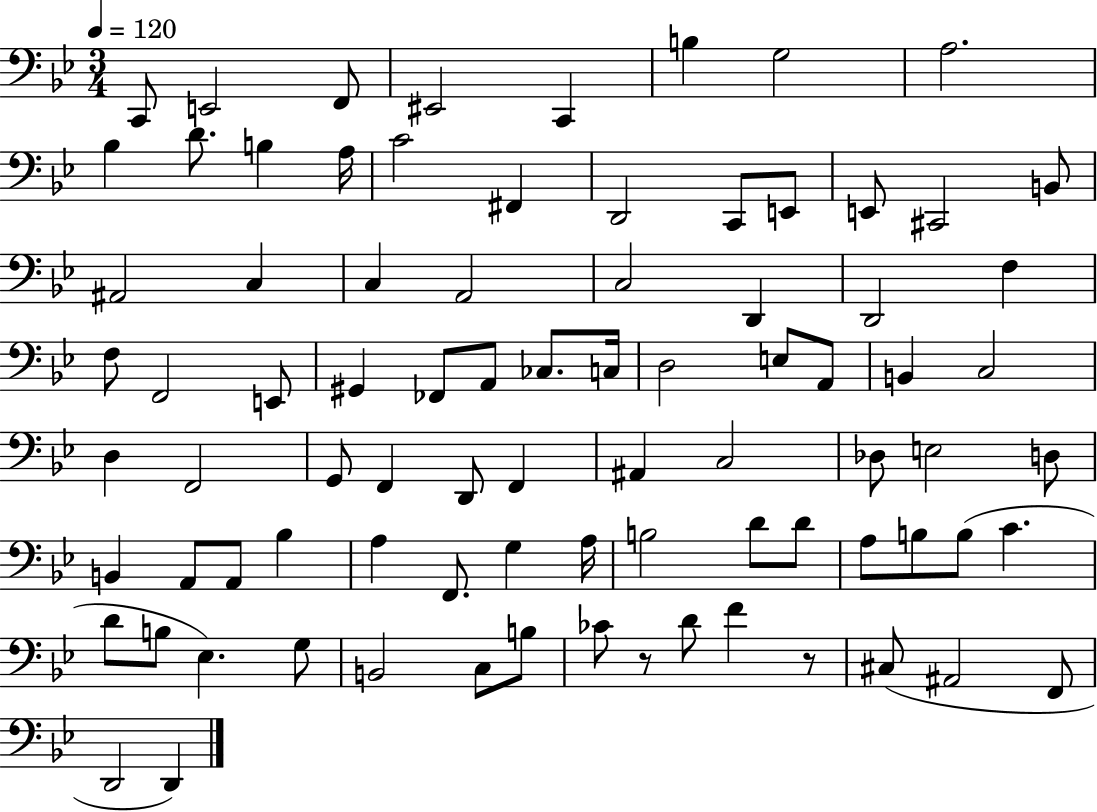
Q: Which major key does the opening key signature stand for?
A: Bb major